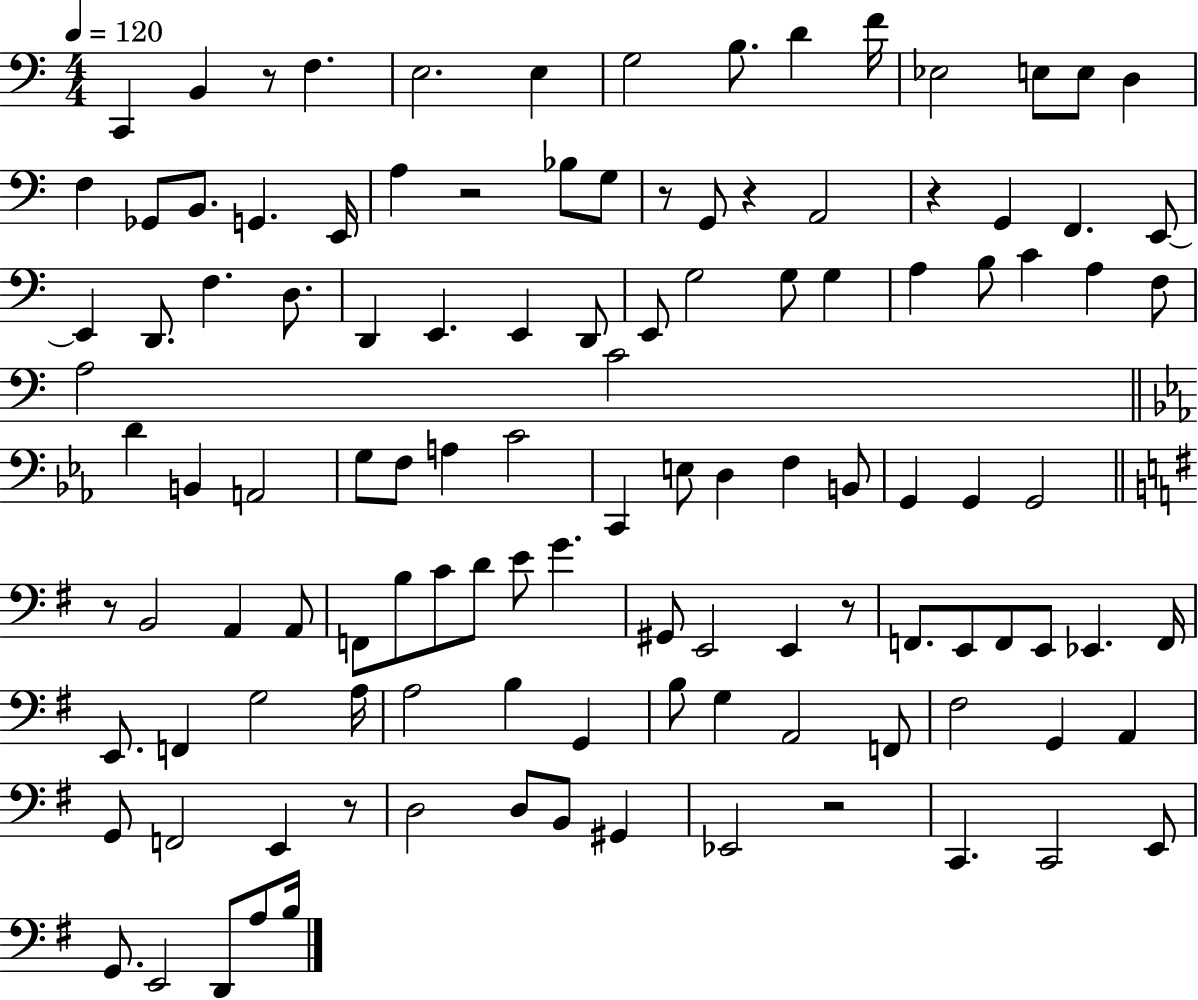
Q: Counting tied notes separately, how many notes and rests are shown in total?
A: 117